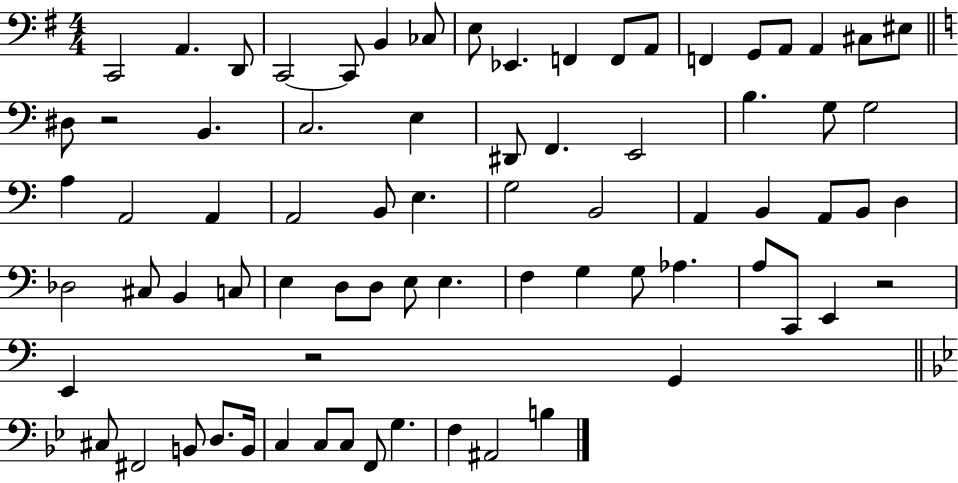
X:1
T:
M:4/4
L:1/8
K:G clef=bass
C,,4 A,,3 D,, | C,,4- C,, B,,2 _C, | E, _E,,3 =F,,2 =F,, A,, | =F,,2 G,, A,, A,,2 ^C, ^E, ||
K:Am clef=bass
^D, z4 B,,3 | C,6 E,2 | ^D,, F,,3 E,,4 | B,3 G, G,4 |
A,2 A,,4 A,,2 | A,,4 B,, E,3 | G,4 B,,4 | A,,2 B,,2 A,, B,, D,2 |
_D,4 ^C, B,,2 =C, | E,2 D, D, E, E,3 | F,2 G,2 G, _A,3 | A, C,, E,,2 z4 |
E,,2 z4 G,,2 ||
K:Gm clef=bass
^C, ^F,,4 =B,, D,3/2 =B,,/2 | C,2 C, C, F,, G,3 | F,2 ^A,,4 =B,2 |]